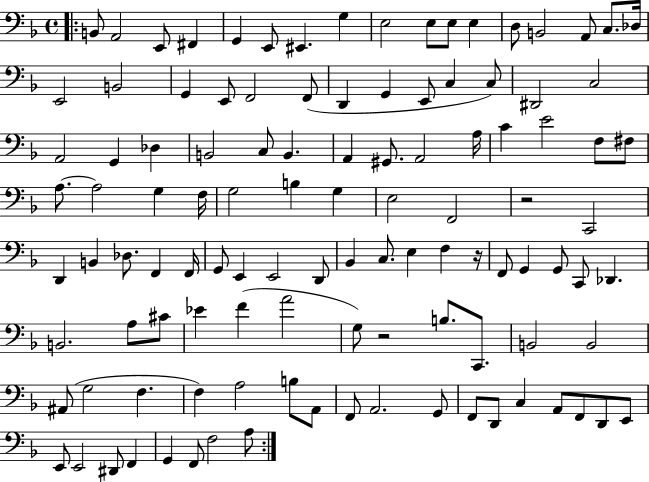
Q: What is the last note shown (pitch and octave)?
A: A3